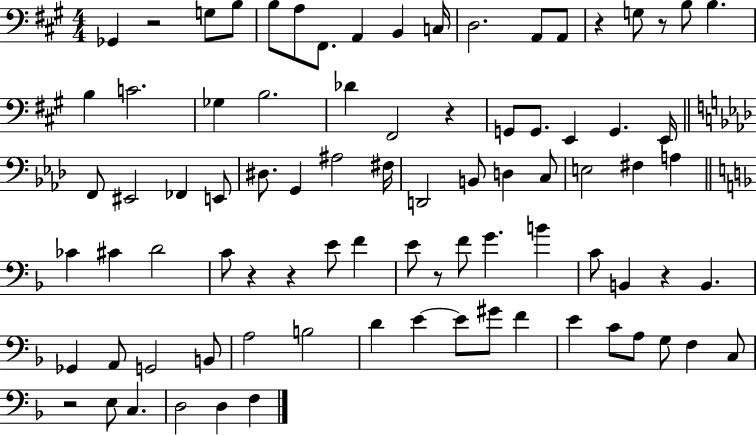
{
  \clef bass
  \numericTimeSignature
  \time 4/4
  \key a \major
  ges,4 r2 g8 b8 | b8 a8 fis,8. a,4 b,4 c16 | d2. a,8 a,8 | r4 g8 r8 b8 b4. | \break b4 c'2. | ges4 b2. | des'4 fis,2 r4 | g,8 g,8. e,4 g,4. e,16 | \break \bar "||" \break \key f \minor f,8 eis,2 fes,4 e,8 | dis8. g,4 ais2 fis16 | d,2 b,8 d4 c8 | e2 fis4 a4 | \break \bar "||" \break \key d \minor ces'4 cis'4 d'2 | c'8 r4 r4 e'8 f'4 | e'8 r8 f'8 g'4. b'4 | c'8 b,4 r4 b,4. | \break ges,4 a,8 g,2 b,8 | a2 b2 | d'4 e'4~ e'8 gis'8 f'4 | e'4 c'8 a8 g8 f4 c8 | \break r2 e8 c4. | d2 d4 f4 | \bar "|."
}